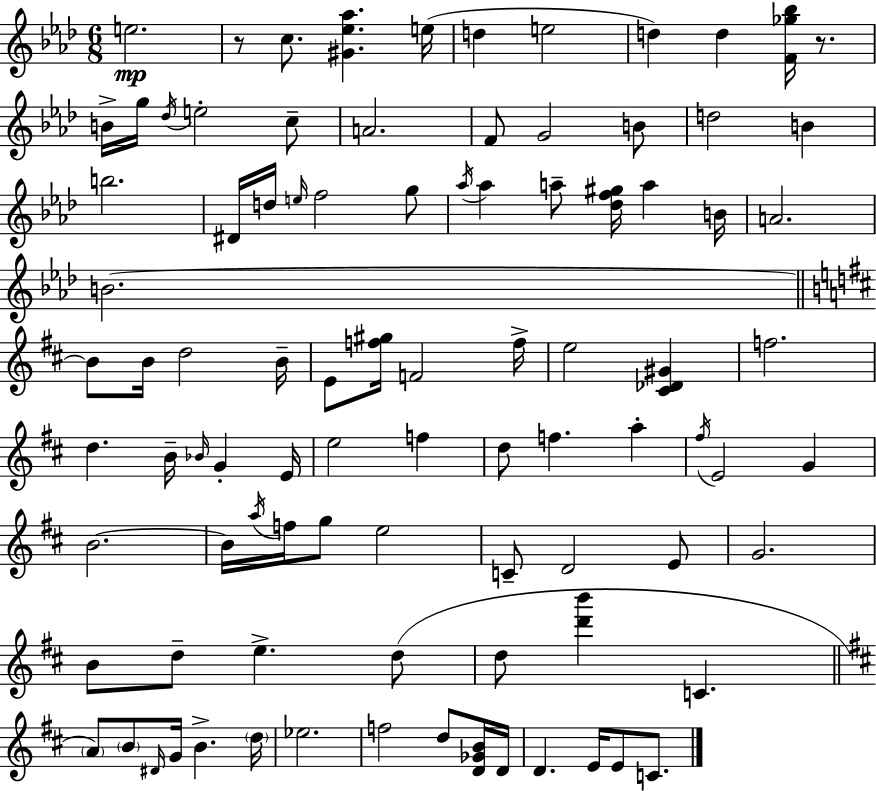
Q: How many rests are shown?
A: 2